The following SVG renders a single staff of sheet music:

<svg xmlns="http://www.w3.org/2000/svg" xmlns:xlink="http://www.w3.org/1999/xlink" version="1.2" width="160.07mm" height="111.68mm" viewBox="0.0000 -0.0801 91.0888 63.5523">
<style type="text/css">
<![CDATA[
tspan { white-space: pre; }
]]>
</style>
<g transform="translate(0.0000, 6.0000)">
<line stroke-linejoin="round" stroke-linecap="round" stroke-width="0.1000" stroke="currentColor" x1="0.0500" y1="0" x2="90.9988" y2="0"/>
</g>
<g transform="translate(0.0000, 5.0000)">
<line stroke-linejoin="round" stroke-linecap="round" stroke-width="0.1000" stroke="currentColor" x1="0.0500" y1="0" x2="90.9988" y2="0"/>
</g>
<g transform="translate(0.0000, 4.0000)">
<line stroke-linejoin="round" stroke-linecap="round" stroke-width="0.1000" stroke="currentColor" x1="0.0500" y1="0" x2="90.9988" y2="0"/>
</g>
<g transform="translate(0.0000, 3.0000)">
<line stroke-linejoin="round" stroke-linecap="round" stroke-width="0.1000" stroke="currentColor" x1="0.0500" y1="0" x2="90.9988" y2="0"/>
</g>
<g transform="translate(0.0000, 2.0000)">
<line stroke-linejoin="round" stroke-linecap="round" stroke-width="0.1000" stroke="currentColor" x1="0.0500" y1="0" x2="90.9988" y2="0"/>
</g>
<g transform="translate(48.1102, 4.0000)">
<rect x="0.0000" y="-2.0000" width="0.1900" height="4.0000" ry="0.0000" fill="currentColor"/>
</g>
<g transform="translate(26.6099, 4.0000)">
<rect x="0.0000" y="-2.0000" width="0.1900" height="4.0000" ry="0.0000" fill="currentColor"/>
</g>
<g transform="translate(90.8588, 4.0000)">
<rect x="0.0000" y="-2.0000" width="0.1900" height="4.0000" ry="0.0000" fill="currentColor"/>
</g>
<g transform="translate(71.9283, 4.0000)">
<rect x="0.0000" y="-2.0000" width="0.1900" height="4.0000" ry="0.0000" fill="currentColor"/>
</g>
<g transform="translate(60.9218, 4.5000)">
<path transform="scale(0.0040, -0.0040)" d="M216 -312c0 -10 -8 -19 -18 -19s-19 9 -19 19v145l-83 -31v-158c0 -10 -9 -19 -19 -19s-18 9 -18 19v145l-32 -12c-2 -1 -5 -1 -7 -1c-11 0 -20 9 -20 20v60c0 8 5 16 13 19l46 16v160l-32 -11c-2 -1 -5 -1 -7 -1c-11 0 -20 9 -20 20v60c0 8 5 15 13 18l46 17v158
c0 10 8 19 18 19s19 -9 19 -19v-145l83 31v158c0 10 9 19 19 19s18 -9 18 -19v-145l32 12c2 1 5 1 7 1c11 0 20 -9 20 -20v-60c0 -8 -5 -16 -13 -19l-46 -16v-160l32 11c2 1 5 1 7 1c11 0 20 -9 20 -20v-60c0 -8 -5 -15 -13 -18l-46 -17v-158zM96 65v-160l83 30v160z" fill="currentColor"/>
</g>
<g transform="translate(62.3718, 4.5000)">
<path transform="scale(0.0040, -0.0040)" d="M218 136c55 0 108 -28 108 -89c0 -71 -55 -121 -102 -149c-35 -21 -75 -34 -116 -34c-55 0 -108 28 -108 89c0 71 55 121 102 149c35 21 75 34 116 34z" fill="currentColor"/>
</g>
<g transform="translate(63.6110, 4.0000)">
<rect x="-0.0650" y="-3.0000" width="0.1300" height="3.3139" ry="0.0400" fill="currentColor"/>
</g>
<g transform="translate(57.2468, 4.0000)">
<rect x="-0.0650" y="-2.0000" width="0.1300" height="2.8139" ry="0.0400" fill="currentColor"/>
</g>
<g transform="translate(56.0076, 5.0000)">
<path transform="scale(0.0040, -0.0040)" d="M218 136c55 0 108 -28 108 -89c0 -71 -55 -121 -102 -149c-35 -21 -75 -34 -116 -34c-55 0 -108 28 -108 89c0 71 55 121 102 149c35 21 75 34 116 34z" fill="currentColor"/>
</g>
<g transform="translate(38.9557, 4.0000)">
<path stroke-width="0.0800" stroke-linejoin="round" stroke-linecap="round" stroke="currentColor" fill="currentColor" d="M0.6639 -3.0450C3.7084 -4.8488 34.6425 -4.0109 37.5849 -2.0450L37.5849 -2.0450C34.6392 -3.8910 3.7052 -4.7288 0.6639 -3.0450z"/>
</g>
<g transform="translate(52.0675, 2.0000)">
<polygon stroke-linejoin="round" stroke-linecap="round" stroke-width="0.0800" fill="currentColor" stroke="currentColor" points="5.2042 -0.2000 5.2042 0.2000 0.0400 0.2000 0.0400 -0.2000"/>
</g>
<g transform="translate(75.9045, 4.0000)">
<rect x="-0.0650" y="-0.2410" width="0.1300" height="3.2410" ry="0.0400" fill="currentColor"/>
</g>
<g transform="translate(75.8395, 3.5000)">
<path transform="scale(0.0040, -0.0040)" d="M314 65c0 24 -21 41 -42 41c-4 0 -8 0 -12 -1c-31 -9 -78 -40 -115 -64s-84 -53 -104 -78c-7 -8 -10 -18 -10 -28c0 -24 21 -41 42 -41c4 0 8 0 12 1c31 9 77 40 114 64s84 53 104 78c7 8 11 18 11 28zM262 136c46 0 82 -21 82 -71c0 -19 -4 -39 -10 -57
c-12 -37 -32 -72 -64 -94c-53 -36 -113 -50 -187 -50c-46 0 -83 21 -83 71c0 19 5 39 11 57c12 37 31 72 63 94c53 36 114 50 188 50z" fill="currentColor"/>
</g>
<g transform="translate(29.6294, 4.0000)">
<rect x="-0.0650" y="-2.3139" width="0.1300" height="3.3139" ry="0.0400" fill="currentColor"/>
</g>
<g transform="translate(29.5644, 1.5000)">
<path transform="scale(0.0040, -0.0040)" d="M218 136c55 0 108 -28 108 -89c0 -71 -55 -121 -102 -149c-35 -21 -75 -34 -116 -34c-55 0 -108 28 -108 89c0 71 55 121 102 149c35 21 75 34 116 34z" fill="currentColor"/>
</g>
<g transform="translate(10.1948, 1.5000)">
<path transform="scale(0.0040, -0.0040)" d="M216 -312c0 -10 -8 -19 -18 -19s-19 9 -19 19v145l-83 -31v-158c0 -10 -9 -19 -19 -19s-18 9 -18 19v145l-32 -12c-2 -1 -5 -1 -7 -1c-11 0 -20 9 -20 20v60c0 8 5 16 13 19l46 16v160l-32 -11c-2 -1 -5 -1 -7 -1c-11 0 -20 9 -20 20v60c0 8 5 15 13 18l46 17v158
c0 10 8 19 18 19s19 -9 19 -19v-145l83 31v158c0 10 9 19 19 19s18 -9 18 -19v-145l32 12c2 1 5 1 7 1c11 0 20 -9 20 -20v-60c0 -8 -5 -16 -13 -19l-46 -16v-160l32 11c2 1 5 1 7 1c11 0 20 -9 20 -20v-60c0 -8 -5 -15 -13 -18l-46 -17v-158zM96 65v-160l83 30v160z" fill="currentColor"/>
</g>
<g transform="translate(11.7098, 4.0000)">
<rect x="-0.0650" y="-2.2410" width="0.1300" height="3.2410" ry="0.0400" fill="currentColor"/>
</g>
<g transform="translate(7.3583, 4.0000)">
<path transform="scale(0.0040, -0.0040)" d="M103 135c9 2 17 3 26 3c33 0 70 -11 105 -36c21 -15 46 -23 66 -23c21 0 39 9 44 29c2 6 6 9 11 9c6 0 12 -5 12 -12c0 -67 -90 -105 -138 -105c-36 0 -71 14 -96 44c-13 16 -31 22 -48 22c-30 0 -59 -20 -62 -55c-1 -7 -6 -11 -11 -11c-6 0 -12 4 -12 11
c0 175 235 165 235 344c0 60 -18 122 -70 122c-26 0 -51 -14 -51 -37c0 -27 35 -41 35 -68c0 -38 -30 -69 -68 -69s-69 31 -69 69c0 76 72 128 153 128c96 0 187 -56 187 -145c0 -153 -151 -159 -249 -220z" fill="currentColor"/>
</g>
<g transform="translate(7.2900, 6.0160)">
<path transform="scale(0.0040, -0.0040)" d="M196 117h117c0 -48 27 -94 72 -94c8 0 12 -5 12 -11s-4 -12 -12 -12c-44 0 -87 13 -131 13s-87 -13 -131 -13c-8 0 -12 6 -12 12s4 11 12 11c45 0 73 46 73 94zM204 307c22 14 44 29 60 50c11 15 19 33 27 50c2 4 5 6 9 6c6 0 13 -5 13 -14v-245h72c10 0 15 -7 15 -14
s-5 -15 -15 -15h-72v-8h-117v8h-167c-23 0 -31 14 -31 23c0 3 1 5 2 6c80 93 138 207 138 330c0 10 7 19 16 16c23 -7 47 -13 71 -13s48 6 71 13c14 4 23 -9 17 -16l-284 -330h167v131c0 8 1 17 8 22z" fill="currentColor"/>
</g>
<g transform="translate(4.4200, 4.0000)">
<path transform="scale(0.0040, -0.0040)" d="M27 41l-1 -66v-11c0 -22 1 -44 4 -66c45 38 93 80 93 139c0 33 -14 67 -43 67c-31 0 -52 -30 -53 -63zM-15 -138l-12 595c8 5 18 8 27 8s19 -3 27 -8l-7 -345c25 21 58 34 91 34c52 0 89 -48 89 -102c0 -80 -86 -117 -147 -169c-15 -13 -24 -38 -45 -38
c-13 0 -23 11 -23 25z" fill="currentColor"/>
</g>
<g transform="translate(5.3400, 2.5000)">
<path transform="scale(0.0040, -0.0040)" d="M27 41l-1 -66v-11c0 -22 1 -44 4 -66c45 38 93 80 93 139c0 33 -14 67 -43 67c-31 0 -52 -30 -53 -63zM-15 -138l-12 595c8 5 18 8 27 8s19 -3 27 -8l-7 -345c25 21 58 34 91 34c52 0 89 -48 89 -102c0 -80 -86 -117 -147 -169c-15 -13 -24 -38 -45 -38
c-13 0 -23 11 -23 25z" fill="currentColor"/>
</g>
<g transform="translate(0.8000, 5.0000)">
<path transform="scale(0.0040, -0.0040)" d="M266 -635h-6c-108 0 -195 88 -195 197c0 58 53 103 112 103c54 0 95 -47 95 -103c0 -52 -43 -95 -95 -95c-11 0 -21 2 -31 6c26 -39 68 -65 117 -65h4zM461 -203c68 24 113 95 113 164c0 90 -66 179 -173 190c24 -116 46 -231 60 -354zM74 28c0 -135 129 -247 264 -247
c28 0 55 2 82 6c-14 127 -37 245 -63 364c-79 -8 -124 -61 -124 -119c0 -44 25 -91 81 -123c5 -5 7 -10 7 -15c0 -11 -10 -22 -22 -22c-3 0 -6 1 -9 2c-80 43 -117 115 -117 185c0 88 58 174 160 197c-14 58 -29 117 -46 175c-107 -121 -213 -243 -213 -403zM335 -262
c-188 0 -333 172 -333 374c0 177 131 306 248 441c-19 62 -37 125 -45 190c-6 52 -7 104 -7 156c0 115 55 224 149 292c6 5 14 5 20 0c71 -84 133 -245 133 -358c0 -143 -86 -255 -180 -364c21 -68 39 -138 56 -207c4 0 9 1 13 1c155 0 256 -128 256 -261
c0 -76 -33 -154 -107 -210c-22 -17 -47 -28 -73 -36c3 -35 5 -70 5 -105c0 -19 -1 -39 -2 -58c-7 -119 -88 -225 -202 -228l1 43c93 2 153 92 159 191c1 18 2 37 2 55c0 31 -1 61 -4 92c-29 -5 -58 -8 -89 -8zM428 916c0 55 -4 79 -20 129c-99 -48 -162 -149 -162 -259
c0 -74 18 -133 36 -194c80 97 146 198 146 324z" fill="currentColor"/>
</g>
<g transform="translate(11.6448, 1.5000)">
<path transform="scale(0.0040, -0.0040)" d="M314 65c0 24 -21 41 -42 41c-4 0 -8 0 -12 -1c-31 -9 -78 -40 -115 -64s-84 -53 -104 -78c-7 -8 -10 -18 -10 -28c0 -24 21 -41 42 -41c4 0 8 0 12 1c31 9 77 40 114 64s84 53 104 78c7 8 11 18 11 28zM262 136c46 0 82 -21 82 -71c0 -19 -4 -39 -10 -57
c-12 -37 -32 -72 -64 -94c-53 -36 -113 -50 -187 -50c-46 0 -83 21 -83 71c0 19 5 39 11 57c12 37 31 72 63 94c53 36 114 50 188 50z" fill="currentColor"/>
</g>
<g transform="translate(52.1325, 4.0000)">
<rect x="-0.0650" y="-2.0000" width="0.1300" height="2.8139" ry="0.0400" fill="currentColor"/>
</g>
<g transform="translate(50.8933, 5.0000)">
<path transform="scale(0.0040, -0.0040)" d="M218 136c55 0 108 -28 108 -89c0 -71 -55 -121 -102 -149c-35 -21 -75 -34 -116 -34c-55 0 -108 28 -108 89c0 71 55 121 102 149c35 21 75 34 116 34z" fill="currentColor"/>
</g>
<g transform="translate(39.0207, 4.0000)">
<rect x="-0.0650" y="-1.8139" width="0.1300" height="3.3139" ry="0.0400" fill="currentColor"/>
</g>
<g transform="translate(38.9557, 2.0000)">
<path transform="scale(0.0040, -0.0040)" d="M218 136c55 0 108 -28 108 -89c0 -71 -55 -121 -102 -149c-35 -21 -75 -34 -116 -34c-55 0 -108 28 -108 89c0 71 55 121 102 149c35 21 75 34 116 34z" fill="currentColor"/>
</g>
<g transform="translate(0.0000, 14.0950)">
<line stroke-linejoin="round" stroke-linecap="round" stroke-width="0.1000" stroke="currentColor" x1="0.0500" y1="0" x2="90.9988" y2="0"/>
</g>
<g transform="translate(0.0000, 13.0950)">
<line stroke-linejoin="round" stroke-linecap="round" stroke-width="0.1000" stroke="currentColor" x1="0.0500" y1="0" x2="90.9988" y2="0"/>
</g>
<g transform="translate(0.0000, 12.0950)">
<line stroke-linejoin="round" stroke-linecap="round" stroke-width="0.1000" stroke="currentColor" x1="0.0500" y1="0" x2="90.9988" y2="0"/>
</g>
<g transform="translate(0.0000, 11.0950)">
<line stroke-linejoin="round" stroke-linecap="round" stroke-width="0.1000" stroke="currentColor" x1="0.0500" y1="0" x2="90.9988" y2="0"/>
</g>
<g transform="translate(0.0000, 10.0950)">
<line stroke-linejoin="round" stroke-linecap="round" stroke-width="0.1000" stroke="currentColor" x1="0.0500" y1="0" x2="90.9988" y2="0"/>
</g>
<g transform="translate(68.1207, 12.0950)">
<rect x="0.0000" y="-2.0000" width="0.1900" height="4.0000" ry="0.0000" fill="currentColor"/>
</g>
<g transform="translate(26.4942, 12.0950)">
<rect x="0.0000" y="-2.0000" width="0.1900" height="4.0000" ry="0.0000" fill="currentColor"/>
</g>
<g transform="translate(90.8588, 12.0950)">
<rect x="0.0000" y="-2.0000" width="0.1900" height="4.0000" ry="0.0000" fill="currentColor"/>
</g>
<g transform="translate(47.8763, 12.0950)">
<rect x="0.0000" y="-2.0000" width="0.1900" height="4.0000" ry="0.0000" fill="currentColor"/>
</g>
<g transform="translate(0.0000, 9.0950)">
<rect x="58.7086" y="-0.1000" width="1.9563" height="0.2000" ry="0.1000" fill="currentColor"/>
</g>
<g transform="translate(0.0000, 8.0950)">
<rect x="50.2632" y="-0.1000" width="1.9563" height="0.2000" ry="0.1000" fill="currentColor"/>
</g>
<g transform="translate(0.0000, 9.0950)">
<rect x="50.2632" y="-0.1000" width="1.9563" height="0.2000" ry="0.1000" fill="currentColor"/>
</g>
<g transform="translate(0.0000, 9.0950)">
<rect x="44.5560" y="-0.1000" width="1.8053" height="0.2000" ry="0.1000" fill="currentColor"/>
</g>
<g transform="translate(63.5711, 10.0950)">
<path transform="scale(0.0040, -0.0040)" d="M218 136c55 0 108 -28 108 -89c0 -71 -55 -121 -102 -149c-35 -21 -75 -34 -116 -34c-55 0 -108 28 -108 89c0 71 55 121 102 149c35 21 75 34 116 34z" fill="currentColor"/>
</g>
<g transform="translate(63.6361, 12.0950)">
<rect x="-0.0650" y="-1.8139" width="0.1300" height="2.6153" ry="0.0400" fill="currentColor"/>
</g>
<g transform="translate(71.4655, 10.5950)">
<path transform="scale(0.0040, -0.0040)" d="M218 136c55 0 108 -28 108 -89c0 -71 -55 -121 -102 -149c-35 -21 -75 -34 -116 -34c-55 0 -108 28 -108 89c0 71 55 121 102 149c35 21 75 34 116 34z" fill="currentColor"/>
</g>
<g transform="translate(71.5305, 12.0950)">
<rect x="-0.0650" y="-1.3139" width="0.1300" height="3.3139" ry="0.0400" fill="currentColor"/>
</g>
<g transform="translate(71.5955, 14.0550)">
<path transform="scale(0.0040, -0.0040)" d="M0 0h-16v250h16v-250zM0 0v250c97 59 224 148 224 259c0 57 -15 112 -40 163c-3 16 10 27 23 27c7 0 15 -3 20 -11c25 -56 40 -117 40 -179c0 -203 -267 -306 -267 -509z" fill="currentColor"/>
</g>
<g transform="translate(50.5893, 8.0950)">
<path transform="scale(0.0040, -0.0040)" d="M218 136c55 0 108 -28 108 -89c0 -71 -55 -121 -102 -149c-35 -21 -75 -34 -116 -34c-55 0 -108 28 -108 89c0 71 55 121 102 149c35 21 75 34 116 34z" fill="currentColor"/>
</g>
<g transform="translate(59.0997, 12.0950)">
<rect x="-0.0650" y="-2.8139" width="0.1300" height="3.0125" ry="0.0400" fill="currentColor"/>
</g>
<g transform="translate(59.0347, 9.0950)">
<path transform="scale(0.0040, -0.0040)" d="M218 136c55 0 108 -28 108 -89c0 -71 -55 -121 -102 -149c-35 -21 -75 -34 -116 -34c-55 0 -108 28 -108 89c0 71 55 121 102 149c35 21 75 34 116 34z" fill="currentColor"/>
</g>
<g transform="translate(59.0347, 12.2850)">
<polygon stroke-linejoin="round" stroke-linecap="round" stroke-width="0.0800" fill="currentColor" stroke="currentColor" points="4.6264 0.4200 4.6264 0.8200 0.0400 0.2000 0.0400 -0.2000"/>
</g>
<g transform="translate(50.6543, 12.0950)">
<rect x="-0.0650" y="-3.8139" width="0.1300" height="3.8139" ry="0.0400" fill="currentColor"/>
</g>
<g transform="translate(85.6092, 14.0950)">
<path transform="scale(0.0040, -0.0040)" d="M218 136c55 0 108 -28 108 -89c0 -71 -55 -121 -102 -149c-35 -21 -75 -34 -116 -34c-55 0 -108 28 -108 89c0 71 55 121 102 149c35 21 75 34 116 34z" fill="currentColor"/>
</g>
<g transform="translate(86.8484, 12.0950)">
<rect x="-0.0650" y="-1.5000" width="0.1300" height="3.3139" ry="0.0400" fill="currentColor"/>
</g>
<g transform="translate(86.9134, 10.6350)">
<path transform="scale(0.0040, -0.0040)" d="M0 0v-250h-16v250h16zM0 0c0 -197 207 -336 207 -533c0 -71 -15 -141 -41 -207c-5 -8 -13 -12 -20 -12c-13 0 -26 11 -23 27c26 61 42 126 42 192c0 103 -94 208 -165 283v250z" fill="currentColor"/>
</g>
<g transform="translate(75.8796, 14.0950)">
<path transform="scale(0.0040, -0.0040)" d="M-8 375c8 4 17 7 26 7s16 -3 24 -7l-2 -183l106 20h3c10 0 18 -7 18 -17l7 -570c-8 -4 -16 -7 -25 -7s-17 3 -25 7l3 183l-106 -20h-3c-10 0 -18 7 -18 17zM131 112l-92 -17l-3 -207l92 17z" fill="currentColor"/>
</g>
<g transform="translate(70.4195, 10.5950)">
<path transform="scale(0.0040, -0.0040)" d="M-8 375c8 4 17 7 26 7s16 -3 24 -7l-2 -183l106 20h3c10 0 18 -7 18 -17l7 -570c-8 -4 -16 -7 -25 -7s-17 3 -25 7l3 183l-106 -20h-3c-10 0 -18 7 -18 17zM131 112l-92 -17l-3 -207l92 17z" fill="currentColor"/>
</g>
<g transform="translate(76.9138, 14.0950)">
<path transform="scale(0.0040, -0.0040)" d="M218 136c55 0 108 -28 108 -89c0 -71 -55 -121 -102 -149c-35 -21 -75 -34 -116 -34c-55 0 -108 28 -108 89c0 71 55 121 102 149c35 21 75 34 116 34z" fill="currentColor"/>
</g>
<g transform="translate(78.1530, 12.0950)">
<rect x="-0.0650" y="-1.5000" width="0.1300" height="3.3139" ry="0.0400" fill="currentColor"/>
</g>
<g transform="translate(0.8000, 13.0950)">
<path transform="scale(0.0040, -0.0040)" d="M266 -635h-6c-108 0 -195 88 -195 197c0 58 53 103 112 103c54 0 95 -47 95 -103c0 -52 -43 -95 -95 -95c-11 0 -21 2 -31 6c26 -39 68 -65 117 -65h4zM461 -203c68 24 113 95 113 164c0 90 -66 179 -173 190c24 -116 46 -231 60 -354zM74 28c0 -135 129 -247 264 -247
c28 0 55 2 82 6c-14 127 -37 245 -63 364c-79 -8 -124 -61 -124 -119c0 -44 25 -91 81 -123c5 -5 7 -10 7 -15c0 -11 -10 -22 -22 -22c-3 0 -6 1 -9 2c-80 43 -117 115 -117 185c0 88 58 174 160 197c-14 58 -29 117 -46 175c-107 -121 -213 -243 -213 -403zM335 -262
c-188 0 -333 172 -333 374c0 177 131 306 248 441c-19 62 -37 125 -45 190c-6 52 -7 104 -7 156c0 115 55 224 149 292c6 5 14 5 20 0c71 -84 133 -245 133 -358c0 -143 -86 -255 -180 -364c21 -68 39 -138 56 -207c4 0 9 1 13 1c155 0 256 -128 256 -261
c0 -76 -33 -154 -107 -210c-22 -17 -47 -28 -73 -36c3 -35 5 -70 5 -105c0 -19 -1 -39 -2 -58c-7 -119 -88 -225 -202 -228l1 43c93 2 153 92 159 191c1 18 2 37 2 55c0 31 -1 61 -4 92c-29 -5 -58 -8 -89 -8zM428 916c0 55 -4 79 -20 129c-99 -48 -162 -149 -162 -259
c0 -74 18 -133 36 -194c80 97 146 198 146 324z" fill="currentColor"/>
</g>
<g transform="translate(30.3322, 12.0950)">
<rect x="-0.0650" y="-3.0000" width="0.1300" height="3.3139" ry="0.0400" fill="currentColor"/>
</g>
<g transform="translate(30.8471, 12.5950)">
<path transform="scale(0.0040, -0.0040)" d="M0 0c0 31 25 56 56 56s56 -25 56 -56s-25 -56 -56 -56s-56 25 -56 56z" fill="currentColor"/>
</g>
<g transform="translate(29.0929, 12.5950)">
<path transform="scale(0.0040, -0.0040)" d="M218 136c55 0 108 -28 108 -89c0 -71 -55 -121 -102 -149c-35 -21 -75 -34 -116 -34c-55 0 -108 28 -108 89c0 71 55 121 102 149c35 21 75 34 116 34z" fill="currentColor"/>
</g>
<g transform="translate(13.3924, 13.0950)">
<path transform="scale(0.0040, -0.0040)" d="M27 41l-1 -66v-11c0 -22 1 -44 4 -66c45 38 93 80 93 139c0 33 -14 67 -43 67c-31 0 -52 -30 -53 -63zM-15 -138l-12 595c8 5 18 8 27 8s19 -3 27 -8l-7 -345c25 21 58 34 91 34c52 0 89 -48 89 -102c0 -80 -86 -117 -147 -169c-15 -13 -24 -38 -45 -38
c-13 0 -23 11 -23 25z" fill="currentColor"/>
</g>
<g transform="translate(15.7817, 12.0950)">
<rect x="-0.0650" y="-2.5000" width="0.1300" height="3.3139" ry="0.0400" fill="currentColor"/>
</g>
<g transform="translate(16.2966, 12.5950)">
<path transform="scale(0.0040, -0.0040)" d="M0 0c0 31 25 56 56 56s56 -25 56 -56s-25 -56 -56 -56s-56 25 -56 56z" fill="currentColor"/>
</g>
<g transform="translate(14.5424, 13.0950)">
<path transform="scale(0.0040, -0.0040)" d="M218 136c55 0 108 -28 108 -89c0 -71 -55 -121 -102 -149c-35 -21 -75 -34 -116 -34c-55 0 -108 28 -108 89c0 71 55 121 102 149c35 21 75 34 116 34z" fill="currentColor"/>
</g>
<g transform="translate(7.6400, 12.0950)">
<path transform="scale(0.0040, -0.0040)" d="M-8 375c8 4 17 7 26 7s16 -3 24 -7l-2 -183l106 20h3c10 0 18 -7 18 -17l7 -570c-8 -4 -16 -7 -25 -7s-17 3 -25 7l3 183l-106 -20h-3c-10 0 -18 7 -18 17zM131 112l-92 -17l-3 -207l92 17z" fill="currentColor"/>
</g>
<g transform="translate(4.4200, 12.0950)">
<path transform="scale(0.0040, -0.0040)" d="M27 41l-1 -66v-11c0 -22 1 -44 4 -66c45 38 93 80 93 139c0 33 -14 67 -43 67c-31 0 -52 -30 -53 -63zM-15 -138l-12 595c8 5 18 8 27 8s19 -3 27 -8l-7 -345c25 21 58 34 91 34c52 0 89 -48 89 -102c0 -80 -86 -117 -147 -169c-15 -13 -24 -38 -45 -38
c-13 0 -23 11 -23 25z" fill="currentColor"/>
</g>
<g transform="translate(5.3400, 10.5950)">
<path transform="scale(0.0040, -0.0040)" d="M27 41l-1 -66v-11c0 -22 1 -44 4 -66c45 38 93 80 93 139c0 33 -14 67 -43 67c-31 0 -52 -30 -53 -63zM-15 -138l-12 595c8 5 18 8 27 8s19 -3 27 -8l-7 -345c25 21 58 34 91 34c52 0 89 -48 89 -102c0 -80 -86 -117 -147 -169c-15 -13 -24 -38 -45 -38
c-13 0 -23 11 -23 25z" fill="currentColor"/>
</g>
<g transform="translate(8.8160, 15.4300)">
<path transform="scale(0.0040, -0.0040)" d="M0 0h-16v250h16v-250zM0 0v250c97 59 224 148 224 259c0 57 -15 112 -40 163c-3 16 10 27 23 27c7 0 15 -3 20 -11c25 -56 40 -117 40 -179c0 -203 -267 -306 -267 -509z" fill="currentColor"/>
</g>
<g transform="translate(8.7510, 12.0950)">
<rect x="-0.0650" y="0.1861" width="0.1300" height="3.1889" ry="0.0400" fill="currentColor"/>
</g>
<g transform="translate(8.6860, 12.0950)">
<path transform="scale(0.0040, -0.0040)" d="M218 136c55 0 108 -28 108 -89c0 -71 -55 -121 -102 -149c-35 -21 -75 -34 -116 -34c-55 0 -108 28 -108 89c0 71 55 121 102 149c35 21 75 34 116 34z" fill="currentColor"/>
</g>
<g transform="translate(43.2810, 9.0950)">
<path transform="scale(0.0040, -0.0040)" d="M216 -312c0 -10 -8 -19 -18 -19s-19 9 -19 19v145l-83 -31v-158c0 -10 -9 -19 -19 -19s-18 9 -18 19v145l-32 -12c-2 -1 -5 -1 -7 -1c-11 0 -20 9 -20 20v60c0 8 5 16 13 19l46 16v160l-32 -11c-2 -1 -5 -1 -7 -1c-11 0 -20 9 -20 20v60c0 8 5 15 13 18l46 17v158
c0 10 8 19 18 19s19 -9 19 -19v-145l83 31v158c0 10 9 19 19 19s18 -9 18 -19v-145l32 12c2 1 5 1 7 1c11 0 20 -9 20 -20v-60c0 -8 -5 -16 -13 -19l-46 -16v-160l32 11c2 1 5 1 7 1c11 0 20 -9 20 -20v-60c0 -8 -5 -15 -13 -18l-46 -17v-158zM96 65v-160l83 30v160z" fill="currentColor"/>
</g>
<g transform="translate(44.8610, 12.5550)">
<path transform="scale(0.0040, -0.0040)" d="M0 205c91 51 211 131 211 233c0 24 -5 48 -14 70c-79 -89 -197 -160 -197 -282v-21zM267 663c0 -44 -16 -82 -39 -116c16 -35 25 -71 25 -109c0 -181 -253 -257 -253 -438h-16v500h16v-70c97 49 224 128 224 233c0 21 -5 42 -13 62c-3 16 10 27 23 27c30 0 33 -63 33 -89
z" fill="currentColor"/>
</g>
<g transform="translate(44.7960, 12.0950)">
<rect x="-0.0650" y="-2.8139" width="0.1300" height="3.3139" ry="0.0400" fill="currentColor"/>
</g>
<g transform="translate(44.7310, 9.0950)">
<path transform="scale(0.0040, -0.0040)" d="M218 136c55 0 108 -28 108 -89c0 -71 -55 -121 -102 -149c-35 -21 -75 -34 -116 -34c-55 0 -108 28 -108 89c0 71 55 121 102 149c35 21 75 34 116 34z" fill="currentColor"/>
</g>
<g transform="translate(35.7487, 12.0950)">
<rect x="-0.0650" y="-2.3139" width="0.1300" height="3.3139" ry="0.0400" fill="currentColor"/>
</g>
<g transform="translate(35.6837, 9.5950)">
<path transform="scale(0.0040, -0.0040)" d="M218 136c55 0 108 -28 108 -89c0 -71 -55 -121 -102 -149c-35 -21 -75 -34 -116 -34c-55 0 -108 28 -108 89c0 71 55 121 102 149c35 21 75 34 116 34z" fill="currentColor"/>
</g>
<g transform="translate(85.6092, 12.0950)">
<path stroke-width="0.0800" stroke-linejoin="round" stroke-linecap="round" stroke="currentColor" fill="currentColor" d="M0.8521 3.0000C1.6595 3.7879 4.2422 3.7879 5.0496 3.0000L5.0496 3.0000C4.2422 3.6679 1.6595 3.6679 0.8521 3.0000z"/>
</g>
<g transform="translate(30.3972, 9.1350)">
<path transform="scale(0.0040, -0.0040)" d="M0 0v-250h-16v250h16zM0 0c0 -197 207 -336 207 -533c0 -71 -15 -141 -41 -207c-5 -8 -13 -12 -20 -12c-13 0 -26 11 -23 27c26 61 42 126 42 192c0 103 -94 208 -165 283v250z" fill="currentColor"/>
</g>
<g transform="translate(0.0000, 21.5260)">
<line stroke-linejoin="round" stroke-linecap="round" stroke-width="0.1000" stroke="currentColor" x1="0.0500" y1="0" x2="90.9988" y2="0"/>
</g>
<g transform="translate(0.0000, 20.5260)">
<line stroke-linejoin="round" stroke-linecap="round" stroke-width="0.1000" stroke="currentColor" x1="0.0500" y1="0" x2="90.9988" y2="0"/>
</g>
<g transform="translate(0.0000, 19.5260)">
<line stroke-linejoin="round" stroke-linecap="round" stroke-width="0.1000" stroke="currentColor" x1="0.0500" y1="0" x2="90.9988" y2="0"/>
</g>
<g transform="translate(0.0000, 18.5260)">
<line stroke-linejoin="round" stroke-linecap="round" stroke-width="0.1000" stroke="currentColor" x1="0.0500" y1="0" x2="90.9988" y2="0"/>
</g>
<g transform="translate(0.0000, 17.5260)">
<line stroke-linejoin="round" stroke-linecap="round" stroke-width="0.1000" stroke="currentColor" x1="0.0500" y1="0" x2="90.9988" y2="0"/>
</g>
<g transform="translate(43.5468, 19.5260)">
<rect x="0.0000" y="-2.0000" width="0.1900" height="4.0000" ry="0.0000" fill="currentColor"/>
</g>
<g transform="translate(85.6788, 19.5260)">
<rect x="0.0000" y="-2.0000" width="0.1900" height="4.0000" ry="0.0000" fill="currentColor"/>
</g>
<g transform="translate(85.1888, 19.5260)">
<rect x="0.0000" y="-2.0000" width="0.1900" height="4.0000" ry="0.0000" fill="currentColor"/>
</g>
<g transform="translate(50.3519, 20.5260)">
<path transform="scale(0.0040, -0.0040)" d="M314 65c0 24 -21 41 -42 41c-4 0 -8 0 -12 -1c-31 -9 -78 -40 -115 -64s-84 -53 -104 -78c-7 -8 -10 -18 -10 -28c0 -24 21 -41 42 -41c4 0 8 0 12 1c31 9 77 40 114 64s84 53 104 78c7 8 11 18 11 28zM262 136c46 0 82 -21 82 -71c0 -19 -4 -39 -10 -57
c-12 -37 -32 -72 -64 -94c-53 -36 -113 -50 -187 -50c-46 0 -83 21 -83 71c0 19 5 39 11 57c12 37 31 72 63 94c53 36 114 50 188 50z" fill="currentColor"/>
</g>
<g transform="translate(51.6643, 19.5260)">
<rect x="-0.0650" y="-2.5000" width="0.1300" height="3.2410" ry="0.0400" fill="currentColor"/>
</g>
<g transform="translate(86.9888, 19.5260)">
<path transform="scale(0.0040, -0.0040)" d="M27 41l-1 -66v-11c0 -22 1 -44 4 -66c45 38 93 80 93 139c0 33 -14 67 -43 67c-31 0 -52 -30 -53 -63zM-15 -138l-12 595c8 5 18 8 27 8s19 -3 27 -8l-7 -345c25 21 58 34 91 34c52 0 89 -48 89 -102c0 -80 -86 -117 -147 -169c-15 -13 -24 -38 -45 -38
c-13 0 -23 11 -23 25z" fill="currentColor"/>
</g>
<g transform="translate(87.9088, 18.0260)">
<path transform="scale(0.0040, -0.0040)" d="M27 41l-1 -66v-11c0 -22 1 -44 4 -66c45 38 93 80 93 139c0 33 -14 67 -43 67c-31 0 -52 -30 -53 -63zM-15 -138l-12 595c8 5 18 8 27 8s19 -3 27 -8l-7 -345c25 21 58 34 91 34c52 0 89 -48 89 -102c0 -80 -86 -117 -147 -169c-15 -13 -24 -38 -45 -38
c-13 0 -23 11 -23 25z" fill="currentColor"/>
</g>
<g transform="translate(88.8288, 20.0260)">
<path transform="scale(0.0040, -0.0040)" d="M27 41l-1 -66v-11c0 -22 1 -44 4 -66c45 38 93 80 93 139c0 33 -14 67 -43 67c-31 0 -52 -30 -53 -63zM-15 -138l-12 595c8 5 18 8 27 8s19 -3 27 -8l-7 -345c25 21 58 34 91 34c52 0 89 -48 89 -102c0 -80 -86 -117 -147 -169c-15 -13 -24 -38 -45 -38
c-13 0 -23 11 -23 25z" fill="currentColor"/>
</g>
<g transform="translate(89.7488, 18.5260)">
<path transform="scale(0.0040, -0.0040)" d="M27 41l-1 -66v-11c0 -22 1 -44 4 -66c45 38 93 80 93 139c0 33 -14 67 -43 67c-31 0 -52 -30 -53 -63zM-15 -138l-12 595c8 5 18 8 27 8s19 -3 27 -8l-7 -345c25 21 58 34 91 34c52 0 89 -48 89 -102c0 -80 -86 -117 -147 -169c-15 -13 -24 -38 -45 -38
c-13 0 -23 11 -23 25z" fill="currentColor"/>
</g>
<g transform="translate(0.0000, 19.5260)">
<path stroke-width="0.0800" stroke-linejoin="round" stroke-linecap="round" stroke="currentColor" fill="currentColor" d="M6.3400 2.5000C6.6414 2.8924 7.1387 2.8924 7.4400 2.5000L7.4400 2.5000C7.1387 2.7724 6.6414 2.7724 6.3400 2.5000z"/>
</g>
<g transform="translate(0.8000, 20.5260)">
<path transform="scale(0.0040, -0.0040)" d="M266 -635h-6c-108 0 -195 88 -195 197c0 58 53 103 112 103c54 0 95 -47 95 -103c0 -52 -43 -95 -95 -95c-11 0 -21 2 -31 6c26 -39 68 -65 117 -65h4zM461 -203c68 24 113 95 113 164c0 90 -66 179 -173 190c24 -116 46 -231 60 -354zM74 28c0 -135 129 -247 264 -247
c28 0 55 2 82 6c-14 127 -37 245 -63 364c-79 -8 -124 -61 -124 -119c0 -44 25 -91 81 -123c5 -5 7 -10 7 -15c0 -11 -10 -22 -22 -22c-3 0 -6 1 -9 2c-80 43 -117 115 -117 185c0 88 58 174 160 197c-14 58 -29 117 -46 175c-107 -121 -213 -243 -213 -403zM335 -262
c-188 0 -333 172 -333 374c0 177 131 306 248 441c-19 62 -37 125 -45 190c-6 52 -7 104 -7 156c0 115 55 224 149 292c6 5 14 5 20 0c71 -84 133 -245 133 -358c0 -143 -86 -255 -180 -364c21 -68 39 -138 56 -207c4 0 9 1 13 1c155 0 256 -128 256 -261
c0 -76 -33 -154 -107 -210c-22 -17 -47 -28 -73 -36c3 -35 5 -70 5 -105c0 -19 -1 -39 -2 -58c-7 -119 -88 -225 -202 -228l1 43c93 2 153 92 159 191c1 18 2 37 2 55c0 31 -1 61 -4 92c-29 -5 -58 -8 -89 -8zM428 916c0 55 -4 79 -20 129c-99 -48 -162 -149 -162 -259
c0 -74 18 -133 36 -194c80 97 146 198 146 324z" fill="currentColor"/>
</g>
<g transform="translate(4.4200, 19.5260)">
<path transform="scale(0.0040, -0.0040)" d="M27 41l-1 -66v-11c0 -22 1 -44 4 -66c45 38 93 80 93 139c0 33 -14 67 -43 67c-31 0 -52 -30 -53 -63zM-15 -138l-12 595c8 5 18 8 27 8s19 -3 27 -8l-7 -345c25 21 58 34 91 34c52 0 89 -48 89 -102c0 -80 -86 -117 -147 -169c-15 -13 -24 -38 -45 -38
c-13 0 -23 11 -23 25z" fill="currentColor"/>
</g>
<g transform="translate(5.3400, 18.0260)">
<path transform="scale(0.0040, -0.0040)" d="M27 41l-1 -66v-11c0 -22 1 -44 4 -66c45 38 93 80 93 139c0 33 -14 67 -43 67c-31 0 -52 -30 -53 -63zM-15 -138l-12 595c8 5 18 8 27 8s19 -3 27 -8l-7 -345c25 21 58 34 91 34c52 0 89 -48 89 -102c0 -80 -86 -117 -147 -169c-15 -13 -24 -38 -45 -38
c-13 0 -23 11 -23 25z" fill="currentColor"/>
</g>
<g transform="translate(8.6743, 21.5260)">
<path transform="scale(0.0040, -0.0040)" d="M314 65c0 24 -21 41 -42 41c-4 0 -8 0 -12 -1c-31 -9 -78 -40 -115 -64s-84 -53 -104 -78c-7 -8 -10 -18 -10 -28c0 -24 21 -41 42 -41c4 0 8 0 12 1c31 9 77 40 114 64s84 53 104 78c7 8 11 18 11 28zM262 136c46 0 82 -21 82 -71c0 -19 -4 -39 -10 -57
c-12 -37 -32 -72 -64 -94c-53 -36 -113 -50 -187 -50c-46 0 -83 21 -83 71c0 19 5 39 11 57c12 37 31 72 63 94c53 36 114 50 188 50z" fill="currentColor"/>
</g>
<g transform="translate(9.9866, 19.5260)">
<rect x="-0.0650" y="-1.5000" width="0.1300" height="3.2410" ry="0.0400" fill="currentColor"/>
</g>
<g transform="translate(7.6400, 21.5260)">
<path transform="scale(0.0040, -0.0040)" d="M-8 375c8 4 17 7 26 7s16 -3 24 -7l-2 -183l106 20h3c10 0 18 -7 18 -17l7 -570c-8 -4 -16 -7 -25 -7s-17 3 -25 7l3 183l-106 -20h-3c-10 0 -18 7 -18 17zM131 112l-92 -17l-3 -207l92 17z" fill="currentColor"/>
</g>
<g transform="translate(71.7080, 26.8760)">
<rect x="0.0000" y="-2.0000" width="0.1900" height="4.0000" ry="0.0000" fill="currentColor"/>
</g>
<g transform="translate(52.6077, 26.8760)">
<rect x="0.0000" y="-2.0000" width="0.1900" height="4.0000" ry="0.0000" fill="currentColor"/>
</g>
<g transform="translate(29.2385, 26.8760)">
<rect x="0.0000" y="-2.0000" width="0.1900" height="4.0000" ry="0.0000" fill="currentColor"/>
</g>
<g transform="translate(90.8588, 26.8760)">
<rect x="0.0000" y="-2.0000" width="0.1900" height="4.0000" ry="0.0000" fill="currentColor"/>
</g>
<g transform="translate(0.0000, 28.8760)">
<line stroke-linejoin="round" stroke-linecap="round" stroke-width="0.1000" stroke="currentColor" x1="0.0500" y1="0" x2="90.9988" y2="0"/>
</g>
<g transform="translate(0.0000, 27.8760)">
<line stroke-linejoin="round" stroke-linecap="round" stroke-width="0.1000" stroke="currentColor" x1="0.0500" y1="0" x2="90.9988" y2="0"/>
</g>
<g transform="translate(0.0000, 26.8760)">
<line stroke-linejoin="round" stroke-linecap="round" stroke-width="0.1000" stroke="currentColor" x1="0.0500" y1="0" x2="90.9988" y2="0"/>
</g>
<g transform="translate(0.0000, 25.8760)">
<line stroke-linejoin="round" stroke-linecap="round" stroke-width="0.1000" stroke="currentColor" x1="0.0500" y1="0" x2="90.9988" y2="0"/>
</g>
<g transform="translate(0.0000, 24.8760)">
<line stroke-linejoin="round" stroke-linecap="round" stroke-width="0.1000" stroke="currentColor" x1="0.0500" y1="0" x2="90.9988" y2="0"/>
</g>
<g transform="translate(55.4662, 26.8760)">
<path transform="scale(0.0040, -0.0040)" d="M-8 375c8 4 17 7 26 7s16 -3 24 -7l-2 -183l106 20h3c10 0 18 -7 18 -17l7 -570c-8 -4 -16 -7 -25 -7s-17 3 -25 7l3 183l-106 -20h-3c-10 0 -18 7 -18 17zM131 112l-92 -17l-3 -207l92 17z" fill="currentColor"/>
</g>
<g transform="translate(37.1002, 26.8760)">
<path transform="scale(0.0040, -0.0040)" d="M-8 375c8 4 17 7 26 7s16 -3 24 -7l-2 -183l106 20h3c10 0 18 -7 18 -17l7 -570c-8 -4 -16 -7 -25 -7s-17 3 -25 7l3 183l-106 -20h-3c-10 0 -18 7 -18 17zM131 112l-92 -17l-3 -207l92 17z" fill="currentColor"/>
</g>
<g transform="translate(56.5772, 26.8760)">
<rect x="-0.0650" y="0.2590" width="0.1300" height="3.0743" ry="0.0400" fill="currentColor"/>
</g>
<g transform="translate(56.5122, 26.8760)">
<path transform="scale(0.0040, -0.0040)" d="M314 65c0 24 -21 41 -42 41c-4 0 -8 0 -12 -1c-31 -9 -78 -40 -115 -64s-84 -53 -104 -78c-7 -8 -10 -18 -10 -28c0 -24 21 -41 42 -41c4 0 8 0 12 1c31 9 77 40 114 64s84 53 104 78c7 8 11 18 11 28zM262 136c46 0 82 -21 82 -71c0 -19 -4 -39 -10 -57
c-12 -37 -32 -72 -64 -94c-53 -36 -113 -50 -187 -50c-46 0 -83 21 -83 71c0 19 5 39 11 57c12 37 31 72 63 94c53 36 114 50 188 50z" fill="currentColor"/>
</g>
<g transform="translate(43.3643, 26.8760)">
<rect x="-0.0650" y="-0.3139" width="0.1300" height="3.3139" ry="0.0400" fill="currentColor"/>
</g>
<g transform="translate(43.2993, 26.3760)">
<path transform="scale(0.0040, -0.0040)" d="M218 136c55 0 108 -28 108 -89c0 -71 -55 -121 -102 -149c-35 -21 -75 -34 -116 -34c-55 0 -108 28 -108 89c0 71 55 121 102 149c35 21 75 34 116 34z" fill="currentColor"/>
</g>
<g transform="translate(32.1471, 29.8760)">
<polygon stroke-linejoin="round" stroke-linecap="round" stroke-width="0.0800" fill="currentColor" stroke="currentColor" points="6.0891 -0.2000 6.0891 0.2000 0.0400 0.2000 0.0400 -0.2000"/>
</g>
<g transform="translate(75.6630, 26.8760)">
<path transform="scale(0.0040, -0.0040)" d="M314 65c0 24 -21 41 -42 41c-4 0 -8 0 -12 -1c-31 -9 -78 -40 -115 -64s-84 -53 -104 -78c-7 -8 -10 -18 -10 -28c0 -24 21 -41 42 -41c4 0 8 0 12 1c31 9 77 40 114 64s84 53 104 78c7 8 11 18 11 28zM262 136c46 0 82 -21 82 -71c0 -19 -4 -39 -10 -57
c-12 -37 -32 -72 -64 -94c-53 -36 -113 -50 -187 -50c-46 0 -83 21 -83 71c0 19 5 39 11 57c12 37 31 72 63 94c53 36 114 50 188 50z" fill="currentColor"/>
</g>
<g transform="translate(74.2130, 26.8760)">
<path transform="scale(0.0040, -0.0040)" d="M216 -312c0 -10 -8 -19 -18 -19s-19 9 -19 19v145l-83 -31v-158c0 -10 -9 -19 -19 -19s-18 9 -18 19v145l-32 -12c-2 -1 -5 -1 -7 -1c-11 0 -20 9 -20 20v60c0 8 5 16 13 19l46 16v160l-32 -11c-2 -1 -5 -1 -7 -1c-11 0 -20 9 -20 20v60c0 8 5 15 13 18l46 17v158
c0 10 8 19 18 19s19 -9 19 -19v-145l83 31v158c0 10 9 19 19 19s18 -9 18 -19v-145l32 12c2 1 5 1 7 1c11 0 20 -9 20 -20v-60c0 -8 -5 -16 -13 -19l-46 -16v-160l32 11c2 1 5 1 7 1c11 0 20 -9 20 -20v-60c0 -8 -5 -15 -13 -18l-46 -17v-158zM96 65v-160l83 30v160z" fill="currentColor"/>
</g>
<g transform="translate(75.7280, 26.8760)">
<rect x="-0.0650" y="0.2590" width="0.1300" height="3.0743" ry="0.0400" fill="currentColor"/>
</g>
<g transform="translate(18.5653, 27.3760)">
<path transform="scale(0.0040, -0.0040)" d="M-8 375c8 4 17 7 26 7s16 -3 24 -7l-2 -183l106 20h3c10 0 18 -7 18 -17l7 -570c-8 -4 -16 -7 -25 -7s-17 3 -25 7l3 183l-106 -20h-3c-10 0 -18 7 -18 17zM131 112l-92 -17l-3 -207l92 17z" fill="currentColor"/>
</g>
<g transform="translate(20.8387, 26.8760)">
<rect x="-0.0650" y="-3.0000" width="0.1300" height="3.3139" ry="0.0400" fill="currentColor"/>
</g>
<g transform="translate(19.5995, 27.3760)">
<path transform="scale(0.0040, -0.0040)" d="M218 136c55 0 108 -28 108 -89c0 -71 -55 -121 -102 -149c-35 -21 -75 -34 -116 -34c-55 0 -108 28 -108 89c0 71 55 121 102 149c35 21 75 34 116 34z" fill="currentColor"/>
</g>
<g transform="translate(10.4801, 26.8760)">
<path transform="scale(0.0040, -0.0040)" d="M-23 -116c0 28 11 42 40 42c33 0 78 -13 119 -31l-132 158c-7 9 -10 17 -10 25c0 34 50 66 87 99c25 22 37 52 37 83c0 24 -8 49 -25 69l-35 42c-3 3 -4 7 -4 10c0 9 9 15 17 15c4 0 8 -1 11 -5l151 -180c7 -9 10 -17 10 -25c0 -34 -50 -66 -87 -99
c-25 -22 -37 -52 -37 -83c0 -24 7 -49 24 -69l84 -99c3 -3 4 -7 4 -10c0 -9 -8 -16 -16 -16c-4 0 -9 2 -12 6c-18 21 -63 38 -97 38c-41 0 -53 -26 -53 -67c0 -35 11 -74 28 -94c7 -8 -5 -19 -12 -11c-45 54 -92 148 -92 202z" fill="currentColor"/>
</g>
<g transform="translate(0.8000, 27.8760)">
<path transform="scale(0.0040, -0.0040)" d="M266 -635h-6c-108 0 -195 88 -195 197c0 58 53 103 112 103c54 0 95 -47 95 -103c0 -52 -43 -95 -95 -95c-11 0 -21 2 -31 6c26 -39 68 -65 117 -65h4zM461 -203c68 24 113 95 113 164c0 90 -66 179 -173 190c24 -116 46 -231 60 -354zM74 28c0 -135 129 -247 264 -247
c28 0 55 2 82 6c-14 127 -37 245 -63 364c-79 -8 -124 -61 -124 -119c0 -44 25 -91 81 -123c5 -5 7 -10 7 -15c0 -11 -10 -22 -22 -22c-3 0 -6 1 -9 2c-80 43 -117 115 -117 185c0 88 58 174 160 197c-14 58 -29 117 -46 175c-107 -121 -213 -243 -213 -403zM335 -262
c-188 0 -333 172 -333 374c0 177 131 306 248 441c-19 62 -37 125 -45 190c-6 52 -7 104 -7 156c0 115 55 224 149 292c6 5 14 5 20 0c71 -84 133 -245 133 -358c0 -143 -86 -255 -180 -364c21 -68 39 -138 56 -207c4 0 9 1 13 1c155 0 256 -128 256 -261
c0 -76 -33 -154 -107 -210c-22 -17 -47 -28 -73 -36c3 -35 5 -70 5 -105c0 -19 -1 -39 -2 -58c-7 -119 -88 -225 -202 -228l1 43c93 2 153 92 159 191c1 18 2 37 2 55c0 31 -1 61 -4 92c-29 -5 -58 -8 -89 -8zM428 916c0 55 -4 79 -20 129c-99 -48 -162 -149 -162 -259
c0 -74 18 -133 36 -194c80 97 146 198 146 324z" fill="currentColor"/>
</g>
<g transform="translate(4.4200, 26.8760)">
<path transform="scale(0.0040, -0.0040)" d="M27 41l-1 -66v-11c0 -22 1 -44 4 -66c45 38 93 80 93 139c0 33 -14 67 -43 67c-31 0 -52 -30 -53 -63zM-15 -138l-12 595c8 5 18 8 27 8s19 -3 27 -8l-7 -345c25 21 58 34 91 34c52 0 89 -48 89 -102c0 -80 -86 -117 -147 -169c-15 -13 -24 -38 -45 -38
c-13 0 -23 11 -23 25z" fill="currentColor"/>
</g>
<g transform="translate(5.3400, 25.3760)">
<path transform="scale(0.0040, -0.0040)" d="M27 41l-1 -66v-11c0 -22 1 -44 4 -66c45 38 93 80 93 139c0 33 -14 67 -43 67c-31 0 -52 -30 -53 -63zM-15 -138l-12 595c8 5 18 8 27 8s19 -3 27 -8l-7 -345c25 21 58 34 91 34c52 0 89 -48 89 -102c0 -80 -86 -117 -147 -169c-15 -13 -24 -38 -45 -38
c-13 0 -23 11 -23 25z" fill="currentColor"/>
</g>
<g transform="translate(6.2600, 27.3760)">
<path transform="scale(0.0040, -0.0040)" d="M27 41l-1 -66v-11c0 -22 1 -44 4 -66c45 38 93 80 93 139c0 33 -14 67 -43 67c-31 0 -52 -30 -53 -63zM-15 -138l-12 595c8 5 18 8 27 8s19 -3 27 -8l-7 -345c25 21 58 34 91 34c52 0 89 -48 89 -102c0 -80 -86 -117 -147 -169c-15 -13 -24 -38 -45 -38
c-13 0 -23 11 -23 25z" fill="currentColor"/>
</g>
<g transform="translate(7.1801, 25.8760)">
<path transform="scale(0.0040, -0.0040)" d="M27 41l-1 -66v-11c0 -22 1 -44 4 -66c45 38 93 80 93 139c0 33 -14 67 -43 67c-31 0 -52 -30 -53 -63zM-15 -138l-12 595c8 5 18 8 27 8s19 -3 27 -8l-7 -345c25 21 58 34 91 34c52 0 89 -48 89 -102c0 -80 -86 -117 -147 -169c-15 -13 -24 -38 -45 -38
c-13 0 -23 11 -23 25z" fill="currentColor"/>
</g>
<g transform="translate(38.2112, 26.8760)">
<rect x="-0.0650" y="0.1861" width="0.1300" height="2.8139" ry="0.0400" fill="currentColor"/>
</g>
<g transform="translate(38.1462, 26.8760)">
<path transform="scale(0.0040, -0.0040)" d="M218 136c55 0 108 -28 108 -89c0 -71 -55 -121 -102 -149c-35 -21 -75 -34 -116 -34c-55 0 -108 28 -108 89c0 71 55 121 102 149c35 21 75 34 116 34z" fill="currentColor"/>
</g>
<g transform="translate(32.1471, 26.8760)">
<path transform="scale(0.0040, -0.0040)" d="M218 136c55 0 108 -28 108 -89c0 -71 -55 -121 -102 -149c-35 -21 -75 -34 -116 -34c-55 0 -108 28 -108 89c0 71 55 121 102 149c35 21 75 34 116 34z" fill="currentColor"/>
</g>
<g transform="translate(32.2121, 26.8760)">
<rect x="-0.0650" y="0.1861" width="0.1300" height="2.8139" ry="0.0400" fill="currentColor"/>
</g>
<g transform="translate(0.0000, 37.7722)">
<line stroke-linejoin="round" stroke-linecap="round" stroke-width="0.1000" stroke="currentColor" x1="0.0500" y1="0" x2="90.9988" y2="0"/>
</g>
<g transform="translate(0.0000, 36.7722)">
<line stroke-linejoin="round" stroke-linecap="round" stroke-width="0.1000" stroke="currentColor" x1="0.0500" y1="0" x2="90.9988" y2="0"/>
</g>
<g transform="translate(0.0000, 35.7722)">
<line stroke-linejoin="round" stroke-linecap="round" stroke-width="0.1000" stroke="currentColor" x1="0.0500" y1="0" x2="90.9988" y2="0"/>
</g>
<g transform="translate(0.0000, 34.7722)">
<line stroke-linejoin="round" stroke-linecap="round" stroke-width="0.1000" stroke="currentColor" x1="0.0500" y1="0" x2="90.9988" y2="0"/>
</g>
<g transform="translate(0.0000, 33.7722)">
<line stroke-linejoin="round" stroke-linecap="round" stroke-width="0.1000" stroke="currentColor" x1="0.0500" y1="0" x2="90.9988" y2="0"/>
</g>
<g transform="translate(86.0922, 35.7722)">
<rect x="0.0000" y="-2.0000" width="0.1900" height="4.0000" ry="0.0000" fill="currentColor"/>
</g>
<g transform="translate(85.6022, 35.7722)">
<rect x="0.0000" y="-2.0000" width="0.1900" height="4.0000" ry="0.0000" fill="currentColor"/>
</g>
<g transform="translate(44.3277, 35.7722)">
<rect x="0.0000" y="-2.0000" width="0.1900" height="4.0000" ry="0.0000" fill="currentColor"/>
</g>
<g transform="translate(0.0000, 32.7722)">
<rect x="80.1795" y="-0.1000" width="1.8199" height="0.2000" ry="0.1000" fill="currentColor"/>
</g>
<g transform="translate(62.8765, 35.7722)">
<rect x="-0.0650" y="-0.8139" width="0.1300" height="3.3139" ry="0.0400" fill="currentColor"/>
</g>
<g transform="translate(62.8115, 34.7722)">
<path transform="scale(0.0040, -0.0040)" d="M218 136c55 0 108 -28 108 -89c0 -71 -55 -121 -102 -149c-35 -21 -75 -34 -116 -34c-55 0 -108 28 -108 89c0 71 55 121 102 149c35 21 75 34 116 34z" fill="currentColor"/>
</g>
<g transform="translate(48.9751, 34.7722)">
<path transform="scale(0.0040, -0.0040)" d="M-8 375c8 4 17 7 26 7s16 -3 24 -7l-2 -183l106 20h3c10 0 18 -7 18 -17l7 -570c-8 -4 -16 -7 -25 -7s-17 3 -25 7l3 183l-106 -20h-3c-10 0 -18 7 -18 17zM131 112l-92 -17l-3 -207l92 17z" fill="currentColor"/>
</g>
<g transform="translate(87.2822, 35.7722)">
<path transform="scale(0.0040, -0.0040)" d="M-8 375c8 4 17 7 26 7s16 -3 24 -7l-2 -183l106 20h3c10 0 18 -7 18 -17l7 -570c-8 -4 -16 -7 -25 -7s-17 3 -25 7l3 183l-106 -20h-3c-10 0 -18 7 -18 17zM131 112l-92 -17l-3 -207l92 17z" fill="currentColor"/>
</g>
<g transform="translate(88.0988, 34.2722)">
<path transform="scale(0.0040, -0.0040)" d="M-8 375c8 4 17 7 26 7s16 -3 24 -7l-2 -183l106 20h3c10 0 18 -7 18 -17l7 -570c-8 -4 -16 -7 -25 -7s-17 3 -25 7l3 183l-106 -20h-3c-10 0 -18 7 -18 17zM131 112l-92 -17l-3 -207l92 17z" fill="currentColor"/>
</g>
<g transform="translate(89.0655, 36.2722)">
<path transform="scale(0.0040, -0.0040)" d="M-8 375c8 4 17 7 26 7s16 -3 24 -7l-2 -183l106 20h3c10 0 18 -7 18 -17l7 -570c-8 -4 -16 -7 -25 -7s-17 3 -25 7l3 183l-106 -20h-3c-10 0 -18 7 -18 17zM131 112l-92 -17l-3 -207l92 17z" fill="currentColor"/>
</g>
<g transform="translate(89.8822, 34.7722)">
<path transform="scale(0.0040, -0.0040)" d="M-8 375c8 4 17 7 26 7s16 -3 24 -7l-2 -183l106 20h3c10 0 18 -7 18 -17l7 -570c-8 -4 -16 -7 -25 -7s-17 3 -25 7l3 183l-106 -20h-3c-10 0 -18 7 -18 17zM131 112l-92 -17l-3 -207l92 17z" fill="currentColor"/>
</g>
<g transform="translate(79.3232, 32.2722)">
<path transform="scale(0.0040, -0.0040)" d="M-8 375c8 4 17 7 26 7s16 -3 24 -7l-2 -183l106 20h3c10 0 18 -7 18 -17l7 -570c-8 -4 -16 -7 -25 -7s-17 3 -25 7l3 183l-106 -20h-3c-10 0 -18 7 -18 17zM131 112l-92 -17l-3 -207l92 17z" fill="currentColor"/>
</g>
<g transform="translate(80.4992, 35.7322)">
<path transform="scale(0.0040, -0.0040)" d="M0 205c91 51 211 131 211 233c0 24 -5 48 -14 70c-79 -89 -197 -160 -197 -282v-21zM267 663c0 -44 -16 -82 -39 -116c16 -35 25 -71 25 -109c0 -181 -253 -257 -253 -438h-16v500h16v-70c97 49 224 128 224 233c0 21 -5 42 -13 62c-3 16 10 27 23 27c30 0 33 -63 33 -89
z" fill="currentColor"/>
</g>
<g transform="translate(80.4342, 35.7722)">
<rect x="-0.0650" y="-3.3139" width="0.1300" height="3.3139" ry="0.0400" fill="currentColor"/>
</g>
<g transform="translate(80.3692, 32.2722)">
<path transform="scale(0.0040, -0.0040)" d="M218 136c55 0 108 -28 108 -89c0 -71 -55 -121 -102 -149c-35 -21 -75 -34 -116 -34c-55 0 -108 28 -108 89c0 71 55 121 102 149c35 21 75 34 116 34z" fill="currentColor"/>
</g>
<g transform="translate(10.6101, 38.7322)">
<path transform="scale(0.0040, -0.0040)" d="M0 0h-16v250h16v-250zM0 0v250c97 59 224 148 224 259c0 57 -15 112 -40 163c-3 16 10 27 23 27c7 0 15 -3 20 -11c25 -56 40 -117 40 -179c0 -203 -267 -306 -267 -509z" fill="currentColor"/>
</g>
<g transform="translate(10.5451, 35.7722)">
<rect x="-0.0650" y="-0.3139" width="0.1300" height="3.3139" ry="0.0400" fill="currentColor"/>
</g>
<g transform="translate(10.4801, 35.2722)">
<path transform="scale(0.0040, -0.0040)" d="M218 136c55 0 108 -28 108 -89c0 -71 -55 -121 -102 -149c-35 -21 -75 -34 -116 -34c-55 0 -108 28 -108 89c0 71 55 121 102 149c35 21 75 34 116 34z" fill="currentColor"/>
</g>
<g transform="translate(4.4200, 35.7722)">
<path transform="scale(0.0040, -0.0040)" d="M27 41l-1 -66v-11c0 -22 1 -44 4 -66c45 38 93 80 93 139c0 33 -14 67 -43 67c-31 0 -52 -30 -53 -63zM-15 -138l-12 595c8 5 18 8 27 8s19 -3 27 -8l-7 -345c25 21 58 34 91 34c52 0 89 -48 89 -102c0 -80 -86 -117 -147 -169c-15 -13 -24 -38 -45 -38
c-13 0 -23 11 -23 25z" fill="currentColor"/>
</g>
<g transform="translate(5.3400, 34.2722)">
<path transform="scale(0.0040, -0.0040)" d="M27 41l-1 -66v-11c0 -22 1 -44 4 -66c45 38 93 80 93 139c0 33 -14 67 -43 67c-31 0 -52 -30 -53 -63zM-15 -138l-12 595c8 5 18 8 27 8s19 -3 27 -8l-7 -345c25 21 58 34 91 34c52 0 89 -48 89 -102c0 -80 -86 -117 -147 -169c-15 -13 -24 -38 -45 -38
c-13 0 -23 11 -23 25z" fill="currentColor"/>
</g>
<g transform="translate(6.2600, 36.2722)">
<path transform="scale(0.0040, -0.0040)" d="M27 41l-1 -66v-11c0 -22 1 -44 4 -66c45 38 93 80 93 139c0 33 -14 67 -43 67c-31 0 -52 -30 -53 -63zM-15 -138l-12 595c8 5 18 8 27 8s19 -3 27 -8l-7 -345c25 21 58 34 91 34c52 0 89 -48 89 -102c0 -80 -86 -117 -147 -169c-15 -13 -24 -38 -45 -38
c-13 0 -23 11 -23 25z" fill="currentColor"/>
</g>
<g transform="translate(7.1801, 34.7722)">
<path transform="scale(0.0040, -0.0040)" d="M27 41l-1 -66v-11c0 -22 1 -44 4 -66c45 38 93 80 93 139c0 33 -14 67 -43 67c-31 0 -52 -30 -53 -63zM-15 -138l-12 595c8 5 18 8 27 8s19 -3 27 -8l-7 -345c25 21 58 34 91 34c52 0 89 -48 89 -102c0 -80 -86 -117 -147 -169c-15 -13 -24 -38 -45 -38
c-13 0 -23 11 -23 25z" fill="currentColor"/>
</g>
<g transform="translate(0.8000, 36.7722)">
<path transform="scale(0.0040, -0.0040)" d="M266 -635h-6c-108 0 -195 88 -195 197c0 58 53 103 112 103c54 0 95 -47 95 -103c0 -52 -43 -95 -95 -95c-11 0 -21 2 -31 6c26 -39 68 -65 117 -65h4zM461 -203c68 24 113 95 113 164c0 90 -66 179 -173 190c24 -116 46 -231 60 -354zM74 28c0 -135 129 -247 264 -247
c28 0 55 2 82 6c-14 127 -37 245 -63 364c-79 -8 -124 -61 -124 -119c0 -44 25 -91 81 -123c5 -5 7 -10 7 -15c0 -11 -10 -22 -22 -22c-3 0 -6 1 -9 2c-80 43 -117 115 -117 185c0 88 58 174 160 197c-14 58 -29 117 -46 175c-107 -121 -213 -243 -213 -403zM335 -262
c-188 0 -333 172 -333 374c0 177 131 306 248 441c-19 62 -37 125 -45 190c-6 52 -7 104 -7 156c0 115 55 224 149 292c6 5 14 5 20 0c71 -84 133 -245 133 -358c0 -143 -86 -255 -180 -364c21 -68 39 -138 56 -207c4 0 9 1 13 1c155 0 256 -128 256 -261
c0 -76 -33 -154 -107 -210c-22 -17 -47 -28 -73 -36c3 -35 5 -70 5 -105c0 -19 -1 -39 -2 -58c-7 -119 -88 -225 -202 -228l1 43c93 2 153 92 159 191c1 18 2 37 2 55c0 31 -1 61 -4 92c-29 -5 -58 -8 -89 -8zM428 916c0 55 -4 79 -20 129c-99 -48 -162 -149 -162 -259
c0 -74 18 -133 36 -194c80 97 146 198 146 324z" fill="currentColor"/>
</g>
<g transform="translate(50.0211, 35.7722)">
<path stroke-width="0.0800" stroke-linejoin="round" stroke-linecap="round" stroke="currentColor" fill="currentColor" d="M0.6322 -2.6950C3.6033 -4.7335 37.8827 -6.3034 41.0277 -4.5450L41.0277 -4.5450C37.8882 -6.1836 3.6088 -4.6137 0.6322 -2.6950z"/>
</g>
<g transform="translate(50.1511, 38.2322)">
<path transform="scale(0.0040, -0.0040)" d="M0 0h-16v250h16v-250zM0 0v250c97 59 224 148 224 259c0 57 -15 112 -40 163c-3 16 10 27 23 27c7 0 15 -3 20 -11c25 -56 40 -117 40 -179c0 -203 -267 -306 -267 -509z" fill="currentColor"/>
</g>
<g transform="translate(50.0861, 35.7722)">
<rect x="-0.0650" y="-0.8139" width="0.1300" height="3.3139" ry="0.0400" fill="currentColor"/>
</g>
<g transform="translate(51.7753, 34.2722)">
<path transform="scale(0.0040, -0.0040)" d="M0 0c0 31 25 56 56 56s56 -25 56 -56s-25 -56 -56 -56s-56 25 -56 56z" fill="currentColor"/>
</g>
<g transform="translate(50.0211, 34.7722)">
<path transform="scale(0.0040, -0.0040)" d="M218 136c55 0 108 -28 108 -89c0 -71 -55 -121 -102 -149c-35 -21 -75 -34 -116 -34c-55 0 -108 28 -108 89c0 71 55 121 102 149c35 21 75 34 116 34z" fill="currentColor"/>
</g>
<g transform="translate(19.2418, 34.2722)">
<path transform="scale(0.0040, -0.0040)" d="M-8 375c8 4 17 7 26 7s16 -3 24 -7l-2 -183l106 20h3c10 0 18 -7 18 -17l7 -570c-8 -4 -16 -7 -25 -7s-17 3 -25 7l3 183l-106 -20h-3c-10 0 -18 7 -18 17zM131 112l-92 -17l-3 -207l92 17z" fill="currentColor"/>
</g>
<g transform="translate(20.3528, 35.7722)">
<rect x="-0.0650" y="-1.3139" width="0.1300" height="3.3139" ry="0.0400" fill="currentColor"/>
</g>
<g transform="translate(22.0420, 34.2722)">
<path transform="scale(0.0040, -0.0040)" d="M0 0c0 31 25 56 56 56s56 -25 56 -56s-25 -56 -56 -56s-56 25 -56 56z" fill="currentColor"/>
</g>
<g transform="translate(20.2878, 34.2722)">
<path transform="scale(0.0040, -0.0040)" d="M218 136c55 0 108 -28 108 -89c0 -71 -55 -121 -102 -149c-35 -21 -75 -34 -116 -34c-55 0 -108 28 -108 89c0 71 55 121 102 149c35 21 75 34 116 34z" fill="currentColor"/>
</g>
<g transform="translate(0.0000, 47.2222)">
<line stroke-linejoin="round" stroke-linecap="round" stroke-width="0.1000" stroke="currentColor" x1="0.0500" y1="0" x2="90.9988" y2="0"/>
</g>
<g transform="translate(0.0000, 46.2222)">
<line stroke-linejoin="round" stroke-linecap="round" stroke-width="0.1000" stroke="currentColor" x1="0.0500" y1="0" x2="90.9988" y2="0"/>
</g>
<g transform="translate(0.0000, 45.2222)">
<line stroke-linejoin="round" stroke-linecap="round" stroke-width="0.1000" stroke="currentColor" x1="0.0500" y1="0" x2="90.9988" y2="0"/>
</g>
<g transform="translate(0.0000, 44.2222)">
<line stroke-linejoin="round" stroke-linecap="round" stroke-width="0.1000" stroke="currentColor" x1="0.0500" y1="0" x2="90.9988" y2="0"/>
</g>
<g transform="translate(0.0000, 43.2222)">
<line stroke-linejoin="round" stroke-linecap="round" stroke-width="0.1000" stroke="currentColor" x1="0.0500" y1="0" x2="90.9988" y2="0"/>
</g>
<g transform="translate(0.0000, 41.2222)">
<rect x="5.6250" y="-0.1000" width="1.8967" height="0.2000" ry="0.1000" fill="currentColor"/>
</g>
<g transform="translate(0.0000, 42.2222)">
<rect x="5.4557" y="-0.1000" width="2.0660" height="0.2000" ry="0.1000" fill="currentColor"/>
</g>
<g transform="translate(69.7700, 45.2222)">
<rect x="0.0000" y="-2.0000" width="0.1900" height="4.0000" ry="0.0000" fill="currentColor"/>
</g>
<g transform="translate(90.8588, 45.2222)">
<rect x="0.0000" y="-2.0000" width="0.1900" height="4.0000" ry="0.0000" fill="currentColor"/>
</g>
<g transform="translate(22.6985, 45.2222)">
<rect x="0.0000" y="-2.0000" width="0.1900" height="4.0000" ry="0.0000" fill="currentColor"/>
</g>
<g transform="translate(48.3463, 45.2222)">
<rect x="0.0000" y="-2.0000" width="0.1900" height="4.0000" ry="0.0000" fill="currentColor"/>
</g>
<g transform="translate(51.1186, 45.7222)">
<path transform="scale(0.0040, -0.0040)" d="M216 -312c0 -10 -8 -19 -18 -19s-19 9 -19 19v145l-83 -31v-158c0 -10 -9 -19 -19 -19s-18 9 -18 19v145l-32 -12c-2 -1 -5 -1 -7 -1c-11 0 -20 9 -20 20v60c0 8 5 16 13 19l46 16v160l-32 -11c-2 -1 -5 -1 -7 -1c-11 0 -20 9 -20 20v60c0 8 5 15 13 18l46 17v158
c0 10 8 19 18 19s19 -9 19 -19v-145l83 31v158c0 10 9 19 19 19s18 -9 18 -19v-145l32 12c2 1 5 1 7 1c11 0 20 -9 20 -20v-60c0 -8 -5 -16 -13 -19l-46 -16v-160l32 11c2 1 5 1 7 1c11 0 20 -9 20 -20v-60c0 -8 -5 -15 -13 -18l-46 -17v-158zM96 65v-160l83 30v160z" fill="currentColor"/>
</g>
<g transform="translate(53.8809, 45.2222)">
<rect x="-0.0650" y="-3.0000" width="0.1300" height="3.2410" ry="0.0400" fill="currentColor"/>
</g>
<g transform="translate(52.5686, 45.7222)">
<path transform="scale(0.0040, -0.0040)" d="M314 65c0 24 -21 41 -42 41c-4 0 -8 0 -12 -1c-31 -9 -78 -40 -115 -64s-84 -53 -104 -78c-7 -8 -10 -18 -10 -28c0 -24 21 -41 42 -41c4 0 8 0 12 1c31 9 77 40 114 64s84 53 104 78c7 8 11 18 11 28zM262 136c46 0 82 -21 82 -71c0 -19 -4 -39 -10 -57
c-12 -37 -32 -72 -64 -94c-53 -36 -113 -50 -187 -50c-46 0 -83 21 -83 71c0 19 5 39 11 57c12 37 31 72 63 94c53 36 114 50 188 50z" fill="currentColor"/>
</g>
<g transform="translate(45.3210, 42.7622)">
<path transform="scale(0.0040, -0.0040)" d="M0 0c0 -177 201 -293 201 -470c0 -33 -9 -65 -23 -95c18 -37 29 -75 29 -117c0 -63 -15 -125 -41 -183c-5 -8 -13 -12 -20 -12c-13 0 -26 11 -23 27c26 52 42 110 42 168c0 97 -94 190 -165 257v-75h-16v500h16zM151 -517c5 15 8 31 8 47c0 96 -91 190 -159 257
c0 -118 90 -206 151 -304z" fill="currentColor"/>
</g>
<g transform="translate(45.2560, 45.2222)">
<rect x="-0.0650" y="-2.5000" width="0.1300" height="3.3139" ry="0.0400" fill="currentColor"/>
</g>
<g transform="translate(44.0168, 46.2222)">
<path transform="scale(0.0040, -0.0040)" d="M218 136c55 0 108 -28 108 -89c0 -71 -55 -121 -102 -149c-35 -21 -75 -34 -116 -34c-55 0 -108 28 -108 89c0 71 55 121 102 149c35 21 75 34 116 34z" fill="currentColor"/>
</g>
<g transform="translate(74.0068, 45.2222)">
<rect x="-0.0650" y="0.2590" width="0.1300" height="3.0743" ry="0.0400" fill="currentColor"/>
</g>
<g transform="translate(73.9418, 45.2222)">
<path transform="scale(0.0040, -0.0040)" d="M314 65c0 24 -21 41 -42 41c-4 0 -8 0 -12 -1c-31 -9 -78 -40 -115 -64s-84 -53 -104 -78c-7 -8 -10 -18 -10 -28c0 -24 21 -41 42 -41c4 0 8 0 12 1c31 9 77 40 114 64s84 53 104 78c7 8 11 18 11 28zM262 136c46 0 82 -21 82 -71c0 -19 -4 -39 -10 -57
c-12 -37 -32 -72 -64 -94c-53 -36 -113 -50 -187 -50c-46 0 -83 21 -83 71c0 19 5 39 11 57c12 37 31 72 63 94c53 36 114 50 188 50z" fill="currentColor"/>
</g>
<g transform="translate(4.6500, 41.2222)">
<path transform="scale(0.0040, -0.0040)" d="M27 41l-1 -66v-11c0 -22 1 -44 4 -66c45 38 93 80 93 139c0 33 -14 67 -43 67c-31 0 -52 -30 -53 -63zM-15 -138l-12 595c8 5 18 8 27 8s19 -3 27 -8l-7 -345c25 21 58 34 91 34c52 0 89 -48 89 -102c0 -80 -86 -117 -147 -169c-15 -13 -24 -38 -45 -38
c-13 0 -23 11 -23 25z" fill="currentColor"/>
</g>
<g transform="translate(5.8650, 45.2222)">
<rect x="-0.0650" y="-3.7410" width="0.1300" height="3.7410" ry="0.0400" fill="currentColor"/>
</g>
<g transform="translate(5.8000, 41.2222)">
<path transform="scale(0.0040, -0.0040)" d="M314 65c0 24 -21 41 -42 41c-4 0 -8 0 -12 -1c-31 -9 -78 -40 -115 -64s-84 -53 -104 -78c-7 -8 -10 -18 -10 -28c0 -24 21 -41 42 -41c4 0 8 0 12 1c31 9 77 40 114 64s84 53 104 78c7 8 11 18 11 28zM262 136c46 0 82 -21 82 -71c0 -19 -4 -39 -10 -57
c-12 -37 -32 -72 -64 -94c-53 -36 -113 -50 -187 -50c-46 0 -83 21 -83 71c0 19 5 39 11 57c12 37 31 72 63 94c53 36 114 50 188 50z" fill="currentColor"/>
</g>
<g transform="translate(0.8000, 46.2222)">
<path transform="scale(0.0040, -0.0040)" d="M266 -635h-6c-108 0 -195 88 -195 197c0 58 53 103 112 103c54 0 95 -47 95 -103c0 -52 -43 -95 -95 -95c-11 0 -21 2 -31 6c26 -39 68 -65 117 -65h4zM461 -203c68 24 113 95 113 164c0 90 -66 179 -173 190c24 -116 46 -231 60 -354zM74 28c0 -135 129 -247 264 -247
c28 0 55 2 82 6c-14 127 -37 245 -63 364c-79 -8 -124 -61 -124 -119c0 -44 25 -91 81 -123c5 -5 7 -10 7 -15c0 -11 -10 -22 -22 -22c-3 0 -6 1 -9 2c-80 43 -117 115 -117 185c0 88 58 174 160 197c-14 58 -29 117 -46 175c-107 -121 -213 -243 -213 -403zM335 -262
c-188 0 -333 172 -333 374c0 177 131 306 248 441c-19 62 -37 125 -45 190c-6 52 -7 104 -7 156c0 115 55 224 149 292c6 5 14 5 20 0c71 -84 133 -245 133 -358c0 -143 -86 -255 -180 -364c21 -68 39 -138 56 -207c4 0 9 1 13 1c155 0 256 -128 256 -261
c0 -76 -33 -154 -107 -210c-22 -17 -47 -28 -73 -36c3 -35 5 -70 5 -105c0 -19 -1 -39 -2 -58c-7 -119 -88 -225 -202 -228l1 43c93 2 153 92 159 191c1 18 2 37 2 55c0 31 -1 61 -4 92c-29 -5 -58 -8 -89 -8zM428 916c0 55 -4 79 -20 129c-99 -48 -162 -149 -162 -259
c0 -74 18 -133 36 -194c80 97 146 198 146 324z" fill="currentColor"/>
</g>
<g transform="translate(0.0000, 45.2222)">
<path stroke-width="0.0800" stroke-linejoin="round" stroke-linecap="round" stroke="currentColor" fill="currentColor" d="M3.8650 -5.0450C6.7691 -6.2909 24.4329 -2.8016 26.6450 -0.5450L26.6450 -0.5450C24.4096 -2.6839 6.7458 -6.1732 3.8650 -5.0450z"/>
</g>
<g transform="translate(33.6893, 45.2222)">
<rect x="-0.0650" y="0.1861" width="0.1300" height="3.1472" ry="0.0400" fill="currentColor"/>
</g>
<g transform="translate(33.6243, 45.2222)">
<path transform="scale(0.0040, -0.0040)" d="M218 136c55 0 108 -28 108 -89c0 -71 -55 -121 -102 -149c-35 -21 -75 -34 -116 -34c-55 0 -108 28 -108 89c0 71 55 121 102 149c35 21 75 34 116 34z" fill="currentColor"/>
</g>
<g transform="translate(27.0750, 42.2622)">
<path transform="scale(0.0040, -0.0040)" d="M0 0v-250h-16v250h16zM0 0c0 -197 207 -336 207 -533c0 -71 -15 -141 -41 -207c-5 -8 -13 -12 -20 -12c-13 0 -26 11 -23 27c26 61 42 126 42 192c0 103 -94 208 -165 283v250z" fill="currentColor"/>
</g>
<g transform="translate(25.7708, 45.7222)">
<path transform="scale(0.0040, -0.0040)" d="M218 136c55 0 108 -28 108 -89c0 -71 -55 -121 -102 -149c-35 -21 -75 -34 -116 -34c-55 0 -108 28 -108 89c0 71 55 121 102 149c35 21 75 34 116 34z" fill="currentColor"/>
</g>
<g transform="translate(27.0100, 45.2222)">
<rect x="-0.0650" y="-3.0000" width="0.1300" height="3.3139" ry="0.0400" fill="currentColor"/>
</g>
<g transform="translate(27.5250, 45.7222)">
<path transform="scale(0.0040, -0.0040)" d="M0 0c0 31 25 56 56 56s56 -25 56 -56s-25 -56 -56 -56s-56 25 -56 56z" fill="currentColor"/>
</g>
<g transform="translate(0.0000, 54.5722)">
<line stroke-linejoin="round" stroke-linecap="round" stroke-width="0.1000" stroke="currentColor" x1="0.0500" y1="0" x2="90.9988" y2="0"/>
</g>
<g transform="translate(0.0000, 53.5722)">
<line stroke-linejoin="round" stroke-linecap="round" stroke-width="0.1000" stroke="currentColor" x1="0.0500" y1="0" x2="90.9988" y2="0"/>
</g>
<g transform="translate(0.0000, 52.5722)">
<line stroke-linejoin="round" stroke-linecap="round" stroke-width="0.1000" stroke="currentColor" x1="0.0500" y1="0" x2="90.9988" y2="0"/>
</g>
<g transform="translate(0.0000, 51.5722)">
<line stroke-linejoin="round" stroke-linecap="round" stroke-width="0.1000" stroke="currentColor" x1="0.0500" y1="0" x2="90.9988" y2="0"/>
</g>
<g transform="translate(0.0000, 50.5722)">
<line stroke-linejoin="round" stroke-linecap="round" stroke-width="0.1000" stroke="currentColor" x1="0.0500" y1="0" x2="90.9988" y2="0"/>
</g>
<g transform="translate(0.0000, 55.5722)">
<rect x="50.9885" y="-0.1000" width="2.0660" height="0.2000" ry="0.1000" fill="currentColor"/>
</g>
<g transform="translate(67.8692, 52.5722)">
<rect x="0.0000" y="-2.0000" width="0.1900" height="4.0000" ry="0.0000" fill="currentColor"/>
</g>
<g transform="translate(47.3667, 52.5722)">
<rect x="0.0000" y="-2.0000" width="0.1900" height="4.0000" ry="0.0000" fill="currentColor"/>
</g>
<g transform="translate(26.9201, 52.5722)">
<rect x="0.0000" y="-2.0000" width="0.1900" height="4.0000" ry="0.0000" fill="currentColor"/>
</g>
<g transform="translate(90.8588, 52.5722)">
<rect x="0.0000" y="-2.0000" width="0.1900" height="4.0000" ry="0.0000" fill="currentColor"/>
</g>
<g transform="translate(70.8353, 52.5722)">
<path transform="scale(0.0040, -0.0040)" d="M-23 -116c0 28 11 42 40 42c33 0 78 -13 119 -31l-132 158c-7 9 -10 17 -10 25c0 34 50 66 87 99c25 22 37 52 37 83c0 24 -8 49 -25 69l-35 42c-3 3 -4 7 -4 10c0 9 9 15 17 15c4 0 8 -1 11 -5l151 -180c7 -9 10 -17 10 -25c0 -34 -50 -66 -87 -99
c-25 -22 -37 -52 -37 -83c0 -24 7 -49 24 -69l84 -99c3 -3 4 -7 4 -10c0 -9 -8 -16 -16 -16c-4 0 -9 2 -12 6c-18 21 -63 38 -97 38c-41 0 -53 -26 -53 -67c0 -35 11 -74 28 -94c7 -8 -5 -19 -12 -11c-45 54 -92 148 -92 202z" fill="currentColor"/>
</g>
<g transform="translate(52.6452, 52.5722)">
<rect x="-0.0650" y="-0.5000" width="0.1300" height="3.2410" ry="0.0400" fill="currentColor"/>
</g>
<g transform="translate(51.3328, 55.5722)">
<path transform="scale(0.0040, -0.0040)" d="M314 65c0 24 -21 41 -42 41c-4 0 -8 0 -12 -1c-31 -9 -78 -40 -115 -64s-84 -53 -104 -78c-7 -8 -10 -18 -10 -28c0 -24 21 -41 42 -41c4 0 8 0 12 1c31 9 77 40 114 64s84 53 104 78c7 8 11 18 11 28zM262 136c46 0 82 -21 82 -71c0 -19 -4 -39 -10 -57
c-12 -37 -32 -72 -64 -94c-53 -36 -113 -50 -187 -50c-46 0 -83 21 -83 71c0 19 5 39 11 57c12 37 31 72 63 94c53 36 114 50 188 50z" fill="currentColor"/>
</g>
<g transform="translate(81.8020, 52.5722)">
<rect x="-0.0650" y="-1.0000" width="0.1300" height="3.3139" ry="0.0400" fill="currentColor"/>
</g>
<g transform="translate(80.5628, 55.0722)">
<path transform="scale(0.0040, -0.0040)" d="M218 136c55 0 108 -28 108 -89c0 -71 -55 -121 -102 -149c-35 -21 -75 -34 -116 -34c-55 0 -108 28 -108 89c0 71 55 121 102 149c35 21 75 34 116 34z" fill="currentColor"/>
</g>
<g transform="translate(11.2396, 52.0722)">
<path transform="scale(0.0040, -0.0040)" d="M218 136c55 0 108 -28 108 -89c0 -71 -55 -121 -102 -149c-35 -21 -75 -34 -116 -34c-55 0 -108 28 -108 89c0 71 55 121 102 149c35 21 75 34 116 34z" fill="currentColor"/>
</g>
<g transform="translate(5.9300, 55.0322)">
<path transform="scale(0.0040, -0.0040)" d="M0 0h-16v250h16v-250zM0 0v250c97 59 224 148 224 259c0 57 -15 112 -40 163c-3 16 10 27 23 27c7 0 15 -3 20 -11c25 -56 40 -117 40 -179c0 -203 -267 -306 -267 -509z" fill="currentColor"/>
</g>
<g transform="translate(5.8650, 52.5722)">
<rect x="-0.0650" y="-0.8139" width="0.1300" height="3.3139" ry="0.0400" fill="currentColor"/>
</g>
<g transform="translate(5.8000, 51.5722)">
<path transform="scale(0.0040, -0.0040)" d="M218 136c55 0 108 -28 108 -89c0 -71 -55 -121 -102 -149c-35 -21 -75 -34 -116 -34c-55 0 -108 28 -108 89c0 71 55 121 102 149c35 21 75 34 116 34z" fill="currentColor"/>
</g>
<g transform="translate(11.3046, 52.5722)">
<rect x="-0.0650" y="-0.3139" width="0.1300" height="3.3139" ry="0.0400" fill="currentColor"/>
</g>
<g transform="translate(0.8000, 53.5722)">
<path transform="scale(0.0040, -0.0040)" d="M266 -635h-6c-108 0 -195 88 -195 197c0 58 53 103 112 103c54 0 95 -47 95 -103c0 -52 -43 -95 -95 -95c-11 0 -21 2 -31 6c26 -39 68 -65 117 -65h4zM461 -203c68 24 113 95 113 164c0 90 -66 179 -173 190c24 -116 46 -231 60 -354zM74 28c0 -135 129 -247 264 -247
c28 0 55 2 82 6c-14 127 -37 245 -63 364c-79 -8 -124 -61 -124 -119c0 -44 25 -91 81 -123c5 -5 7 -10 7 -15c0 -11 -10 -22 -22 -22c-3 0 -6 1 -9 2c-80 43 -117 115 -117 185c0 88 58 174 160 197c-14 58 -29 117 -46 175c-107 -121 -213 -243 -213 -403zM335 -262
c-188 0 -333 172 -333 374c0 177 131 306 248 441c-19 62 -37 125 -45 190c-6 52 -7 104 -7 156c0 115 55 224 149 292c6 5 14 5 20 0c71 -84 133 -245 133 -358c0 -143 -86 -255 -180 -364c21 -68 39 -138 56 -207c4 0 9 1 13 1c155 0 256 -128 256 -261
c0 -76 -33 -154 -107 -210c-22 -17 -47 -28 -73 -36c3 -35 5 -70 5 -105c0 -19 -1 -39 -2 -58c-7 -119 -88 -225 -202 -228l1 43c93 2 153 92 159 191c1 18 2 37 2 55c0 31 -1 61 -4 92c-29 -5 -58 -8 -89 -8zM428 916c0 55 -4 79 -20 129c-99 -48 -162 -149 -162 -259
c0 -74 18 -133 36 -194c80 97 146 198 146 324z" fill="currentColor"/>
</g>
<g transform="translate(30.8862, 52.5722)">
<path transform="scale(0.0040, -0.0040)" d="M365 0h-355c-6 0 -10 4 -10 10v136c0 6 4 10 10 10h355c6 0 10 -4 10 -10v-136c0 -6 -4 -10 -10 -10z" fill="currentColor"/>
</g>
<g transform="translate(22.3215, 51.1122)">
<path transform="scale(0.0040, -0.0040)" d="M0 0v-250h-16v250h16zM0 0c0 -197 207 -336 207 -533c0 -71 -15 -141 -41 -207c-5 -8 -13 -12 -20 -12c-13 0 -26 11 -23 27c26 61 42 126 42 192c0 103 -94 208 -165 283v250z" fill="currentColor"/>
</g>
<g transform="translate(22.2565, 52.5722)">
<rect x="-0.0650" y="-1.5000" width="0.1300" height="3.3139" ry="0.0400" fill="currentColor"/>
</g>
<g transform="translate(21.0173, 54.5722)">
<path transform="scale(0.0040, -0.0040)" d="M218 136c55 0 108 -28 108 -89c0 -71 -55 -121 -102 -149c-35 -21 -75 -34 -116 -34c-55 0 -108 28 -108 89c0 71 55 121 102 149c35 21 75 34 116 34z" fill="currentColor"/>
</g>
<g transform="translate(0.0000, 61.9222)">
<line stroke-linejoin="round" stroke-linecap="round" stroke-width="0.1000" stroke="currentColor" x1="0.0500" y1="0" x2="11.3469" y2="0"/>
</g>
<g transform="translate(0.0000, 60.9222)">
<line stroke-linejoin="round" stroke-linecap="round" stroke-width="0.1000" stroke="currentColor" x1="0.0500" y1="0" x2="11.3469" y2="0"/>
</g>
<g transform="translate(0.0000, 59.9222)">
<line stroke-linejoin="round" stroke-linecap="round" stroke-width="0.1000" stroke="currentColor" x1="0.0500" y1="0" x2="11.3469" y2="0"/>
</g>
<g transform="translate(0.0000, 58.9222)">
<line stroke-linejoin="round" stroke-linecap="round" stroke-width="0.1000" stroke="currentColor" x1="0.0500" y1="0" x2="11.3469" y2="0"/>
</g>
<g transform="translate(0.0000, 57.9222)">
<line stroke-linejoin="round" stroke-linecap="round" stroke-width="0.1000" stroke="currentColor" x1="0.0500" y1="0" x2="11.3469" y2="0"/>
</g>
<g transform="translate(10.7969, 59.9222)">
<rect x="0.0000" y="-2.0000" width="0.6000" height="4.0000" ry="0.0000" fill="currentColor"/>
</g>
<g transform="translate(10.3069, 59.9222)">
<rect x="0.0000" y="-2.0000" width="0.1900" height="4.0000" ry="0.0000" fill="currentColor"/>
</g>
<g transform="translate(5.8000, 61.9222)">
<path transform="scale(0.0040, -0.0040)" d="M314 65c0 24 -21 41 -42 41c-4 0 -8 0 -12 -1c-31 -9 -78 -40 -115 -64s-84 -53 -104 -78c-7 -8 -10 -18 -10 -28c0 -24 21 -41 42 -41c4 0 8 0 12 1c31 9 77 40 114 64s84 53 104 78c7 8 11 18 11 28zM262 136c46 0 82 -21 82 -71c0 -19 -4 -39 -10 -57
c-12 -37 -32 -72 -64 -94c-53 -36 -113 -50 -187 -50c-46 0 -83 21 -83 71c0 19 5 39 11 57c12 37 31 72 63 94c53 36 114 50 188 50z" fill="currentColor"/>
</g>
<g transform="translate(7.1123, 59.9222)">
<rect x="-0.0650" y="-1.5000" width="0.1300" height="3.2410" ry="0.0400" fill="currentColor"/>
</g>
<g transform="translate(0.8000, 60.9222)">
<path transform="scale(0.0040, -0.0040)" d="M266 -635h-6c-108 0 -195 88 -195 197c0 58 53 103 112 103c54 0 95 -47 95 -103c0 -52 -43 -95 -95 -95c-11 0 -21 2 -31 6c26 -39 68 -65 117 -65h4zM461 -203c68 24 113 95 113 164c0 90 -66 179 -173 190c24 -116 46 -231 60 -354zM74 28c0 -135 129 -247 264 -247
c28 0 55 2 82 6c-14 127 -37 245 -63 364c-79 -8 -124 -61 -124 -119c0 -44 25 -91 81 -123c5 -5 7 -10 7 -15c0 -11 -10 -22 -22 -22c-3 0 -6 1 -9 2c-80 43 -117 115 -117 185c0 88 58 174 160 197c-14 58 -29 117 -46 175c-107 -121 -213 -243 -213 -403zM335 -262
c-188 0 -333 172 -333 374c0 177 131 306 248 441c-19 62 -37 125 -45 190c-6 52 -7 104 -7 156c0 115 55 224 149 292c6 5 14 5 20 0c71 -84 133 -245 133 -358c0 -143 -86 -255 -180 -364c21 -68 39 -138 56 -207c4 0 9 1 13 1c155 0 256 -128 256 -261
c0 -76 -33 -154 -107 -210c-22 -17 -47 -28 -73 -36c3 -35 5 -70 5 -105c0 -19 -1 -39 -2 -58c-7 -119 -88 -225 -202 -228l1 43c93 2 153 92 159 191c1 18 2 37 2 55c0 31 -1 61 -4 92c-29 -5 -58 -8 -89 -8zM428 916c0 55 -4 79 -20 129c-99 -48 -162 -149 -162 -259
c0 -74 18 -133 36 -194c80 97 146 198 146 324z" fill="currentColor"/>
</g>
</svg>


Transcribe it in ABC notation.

X:1
T:
M:2/4
L:1/8
K:Bb
^g4 | g2 (f2 | G G ^A2 | c4) |
=B _G3 | A3/2 g2 ^a/2 | c'2 a f | =e =E2 =E- |
=E4 | G4 ||
K:Fm
z2 =A2 | B =B c2 | =B4 | ^B4 |
c =e3 | (=d3/2 =d2 =b/2 ||
K:C
_c'4 | A3/2) B2 G/2 | ^A4 | B4 |
d c2 E | z4 | C4 | z2 D2 |
E4 |]